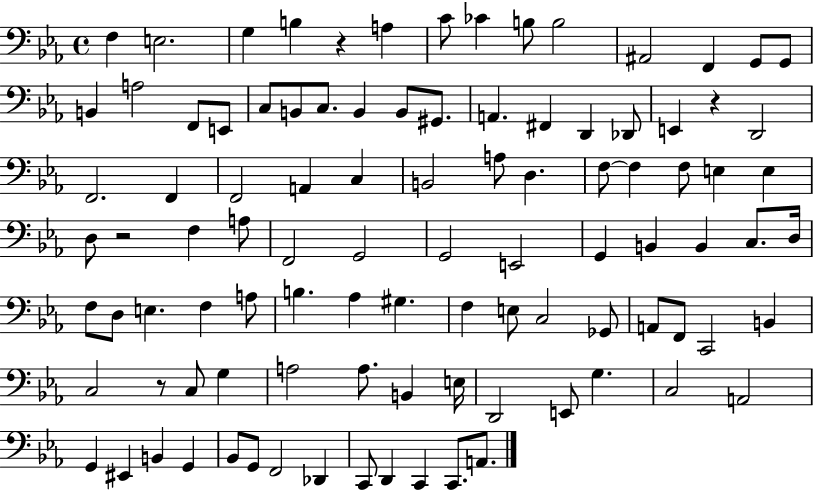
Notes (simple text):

F3/q E3/h. G3/q B3/q R/q A3/q C4/e Cb4/q B3/e B3/h A#2/h F2/q G2/e G2/e B2/q A3/h F2/e E2/e C3/e B2/e C3/e. B2/q B2/e G#2/e. A2/q. F#2/q D2/q Db2/e E2/q R/q D2/h F2/h. F2/q F2/h A2/q C3/q B2/h A3/e D3/q. F3/e F3/q F3/e E3/q E3/q D3/e R/h F3/q A3/e F2/h G2/h G2/h E2/h G2/q B2/q B2/q C3/e. D3/s F3/e D3/e E3/q. F3/q A3/e B3/q. Ab3/q G#3/q. F3/q E3/e C3/h Gb2/e A2/e F2/e C2/h B2/q C3/h R/e C3/e G3/q A3/h A3/e. B2/q E3/s D2/h E2/e G3/q. C3/h A2/h G2/q E#2/q B2/q G2/q Bb2/e G2/e F2/h Db2/q C2/e D2/q C2/q C2/e. A2/e.